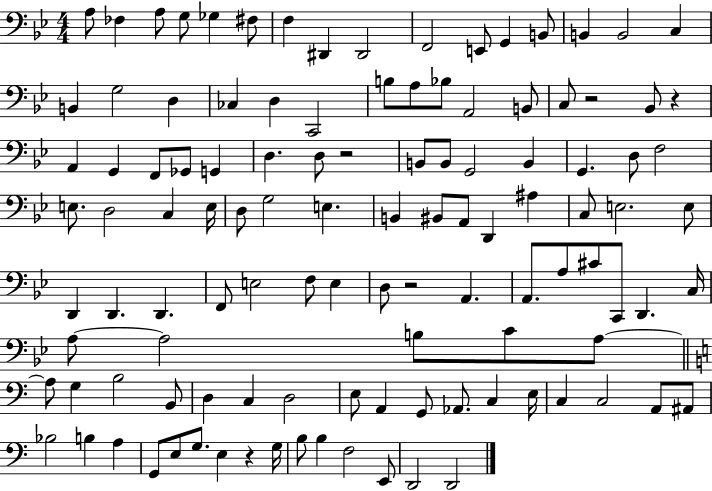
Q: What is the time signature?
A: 4/4